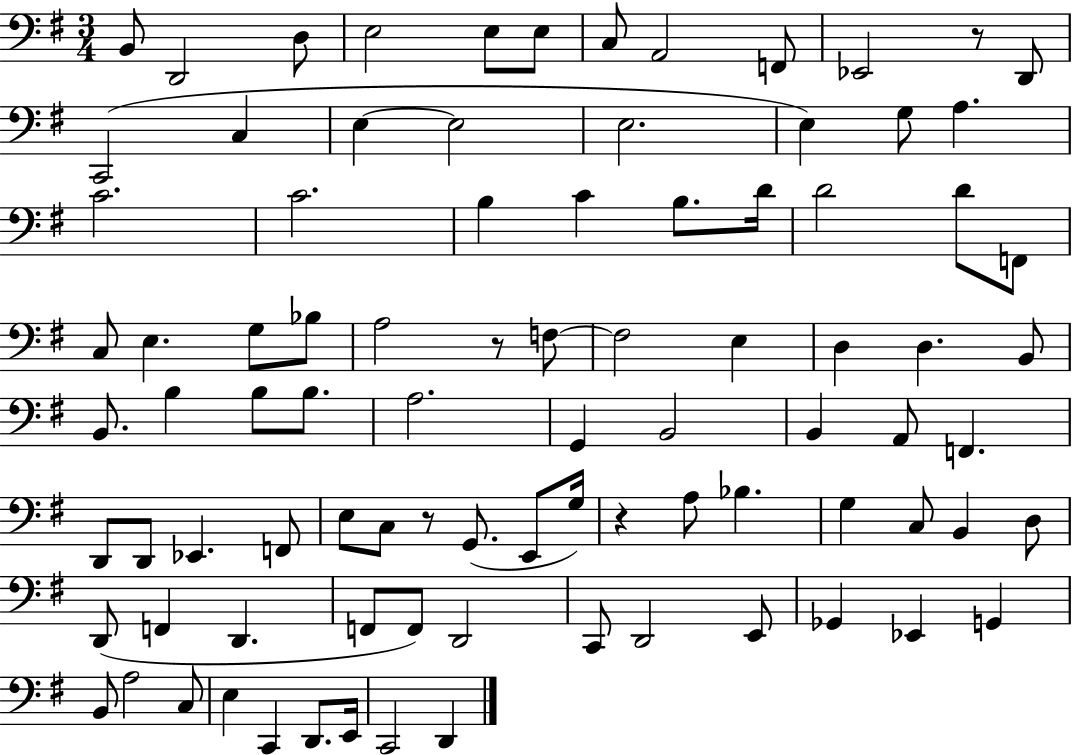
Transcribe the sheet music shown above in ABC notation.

X:1
T:
M:3/4
L:1/8
K:G clef=bass
B,, D,,4 D, | E,4 E, E, | C, A,,4 =F,, | _E,,4 z D,, |
(C,,4 C,2 | E,2- E,4 | E,6 | E,2) G, A,3 |
C6 | C6 | B,2 C2 B,3/2 D/2 | D4 D =F,, |
C, E,3 G, _B, | A,4 z =F,- | =F,4 E,2 | D,2 D,3 B,, |
B,,3/2 B,2 B, B,3/2 | A,6 | G,,2 B,,4 | B,,2 A,, =F,,3 |
D,, D,, _E,,3 =F,, | E, C, z (G,,3/2 E,, G,/2) | z2 A, _B,3 | G,2 C, B,,2 D, |
(D,, =F,,2 D,,3 | =F,, =F,,) D,,4 | C,, D,,4 E,, | _G,,2 _E,,2 =G,,2 |
B,, A,4 C, | E,2 C,,2 D,,3/2 E,,/2 | C,,4 D,,2 |]